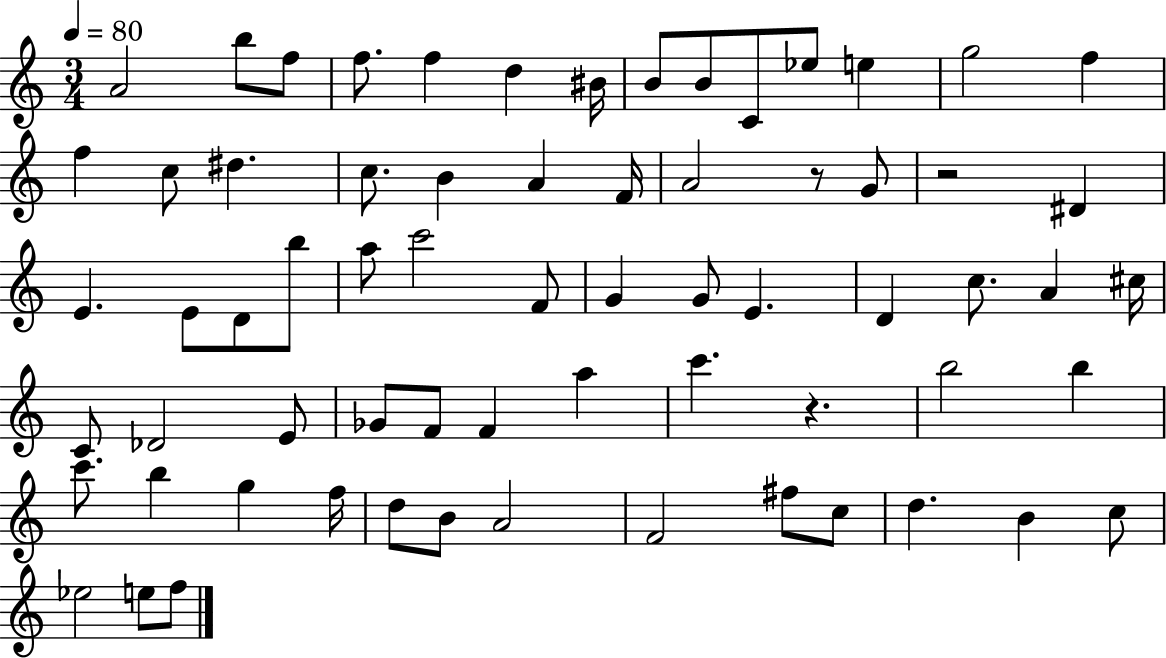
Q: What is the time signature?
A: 3/4